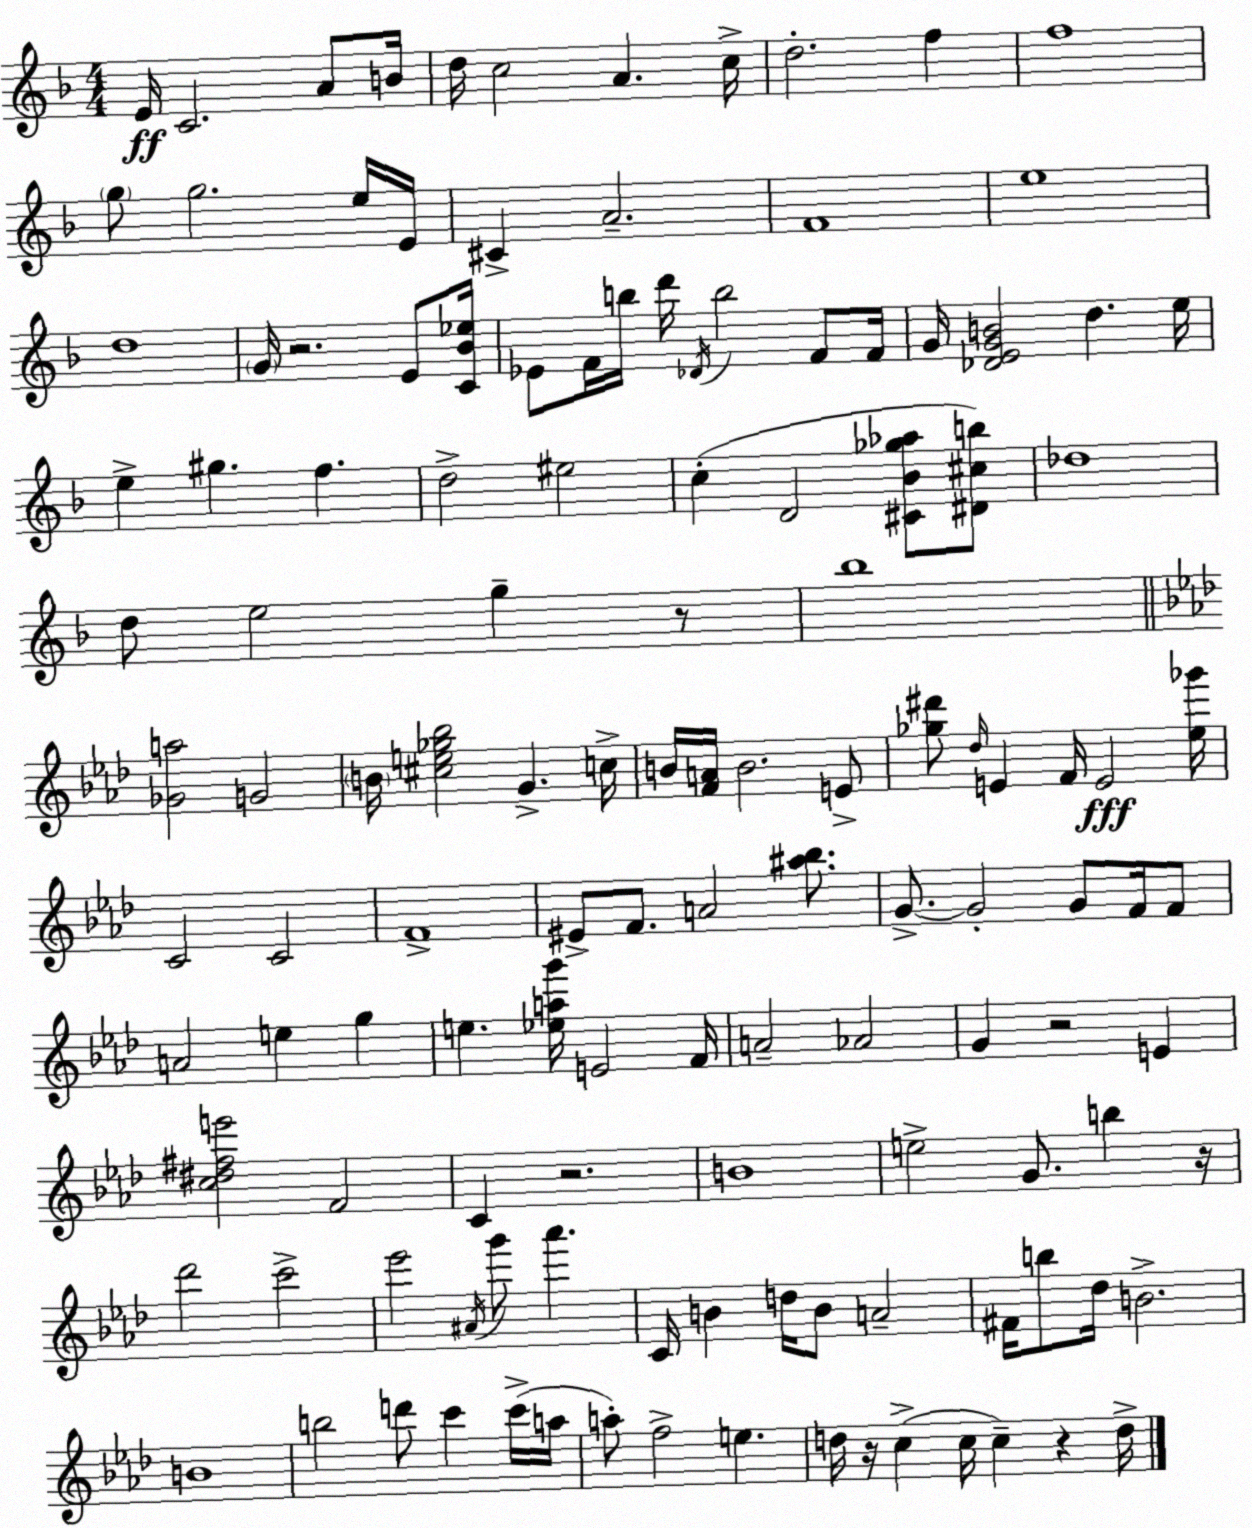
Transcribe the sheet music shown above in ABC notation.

X:1
T:
M:4/4
L:1/8
K:F
!ff!E/2 C6 A =B/2 | d/2 c4 A3 !accent!c/2 | .d6 f2 | f8 |
g g6 e/2 E/2 | !accent!^C2 !tenuto!A6 | F8 | e8 |
d8 | G/2 z6 E [CB_e]/2 | _E F/2 =b/2 d'/2 {/_D/2} =b4 F F/2 | G/2 [_DEG=B]4 =d3 e/2 |
!accent!e2 ^g3 f3 | !accent!d4 ^e4 | (.c2 D4 [^CB_g_a] [^D^c=b]) | _d8 |
d e4 !tenuto!g2 z | b8 ||
K:Fm
[_G=a]4 =G4 | =B/2 [^c=e_g_b]4 !accent!=G3 !accent!=c/2 | =B/2 [F=A]/2 =B6 !accent!=E | [_g^d'] {_d/2} =E2 F/2 !fff!=E4 [_e_g']/2 |
C4 C4 | !accent!F8 | !accent!^E F3/2 =A4 [^ab]3/2 | !accent!G3/2- .G4 G F/2 F |
=A4 =e2 g2 | =e3 [_e=ag']/2 =E4 F/2 | !tenuto!=A4 _A4 | G2 z4 =E2 |
[c^d^f=e']4 =F4 | C2 z6 | =B8 | !accent!=e4 G3/2 =b2 z/2 |
d'4 !accent!c'4 | e'4 {/^A/2} g' _a'3 | C/2 =B2 =d/2 =B !tenuto!=A4 | ^F/2 =b d/2 !accent!=B6 |
=B8 | =b4 =d' c'2 (!accent!c'/2 =a/2 | .=a) !accent!f4 =e3 | =d/2 z/2 (!accent!c2 c/2 !tenuto!c2) z2 !accent!=d/2 |]